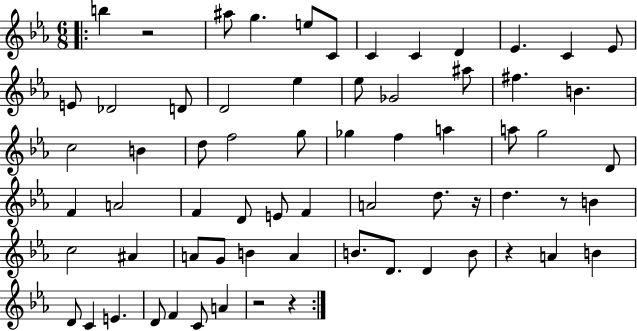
X:1
T:
M:6/8
L:1/8
K:Eb
|: =b2 z4 | ^a g3 =e C | C2 C2 D2 | E3 C2 E |
=E _D4 =D | D4 e2 | e _G4 ^a | ^f3 =B3 |
c4 =B2 | d f4 g | _g2 f2 =a2 | =a g4 D |
F2 =A4 | F2 D =E F2 | =A4 d3/2 z/2 | d3 z =B2 |
c4 ^A2 | =A G =B2 =A2 | =B3/2 D3/2 D2 =B | z2 =A2 =B2 |
D C2 =E3 | D F2 C =A2 | z4 z2 :|